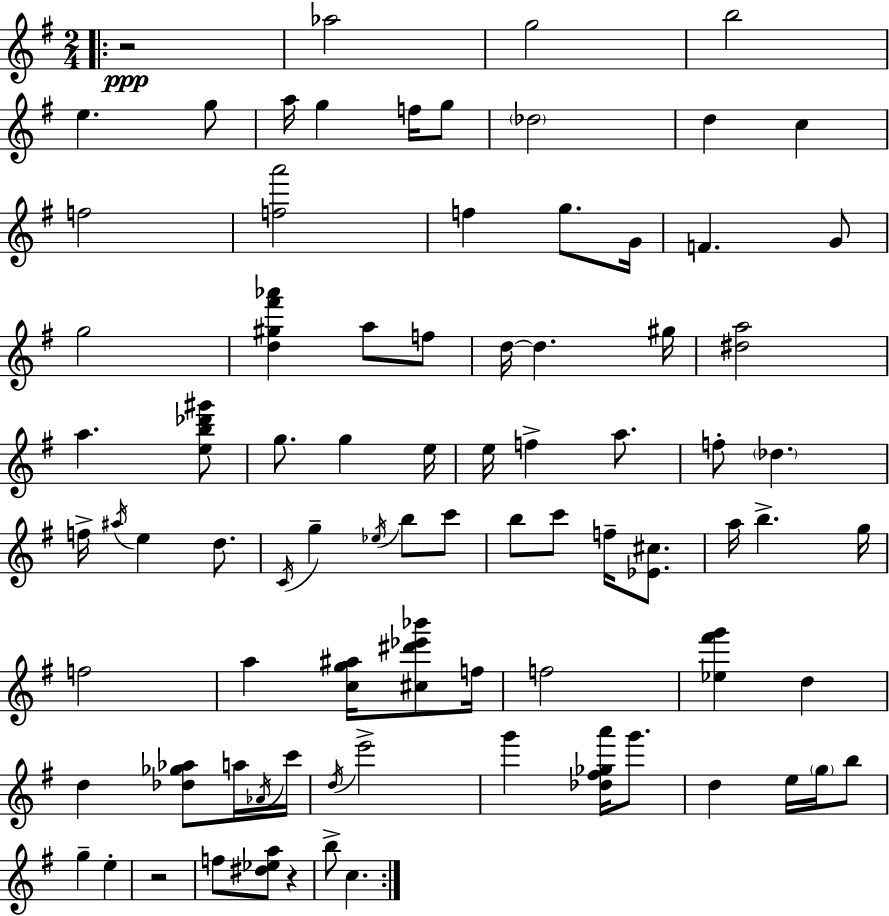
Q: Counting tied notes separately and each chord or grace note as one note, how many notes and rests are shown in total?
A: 84